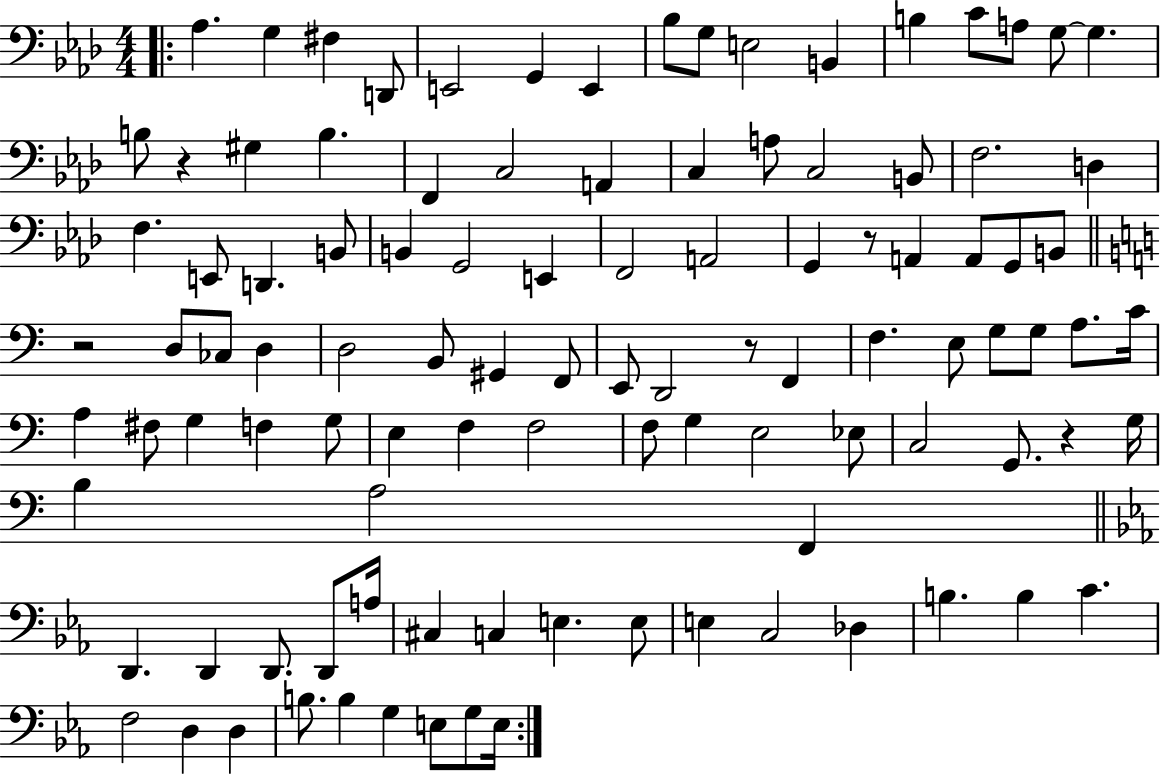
Ab3/q. G3/q F#3/q D2/e E2/h G2/q E2/q Bb3/e G3/e E3/h B2/q B3/q C4/e A3/e G3/e G3/q. B3/e R/q G#3/q B3/q. F2/q C3/h A2/q C3/q A3/e C3/h B2/e F3/h. D3/q F3/q. E2/e D2/q. B2/e B2/q G2/h E2/q F2/h A2/h G2/q R/e A2/q A2/e G2/e B2/e R/h D3/e Cb3/e D3/q D3/h B2/e G#2/q F2/e E2/e D2/h R/e F2/q F3/q. E3/e G3/e G3/e A3/e. C4/s A3/q F#3/e G3/q F3/q G3/e E3/q F3/q F3/h F3/e G3/q E3/h Eb3/e C3/h G2/e. R/q G3/s B3/q A3/h F2/q D2/q. D2/q D2/e. D2/e A3/s C#3/q C3/q E3/q. E3/e E3/q C3/h Db3/q B3/q. B3/q C4/q. F3/h D3/q D3/q B3/e. B3/q G3/q E3/e G3/e E3/s